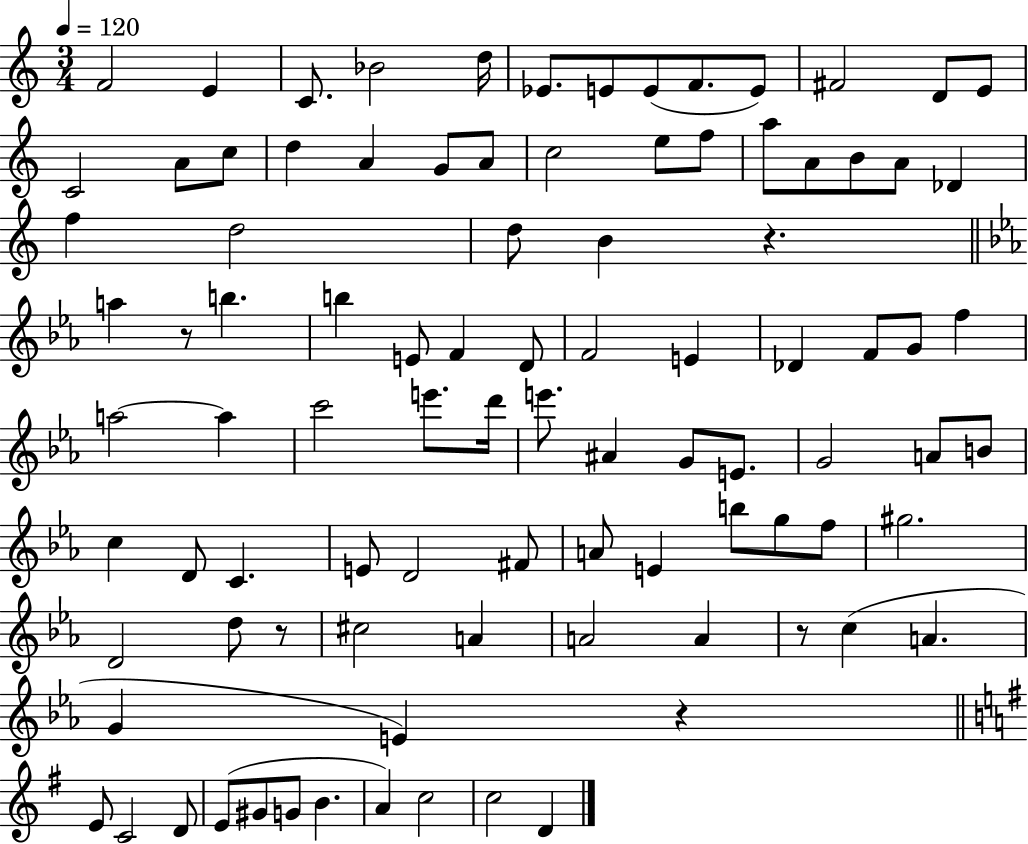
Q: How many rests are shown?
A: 5